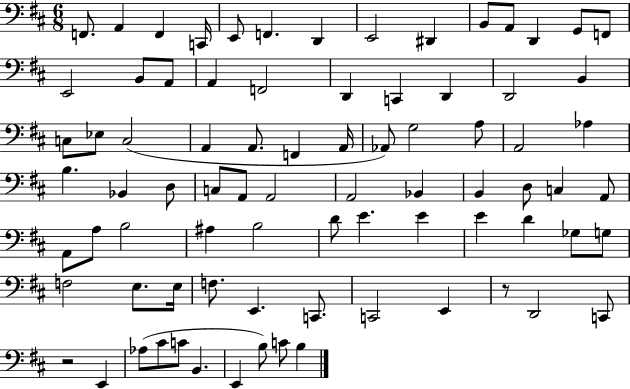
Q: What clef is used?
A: bass